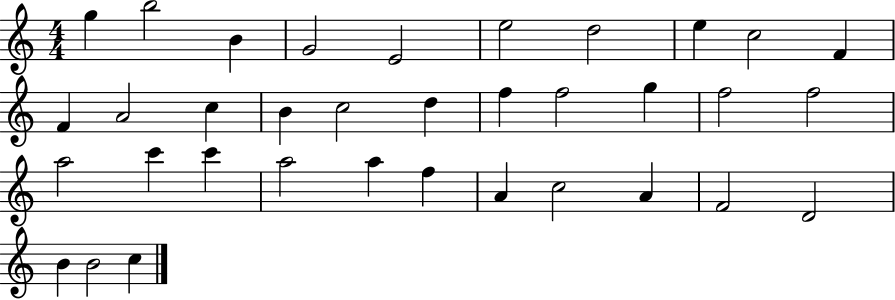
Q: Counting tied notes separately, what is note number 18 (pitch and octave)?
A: F5